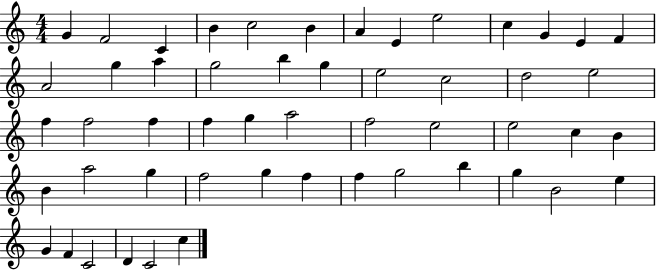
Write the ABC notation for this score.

X:1
T:
M:4/4
L:1/8
K:C
G2 F4 C2 | B2 c4 B2 | A2 E2 e4 | c2 G2 E2 F2 |
A4 g2 a2 | g4 b2 g2 | e4 c4 | d4 e4 |
f2 f4 f2 | f2 g2 a4 | f4 e4 | e4 c2 B2 |
B2 a4 g2 | f4 g2 f2 | f2 g4 b2 | g2 B4 e2 |
G2 F2 C4 | D2 C4 c2 |]